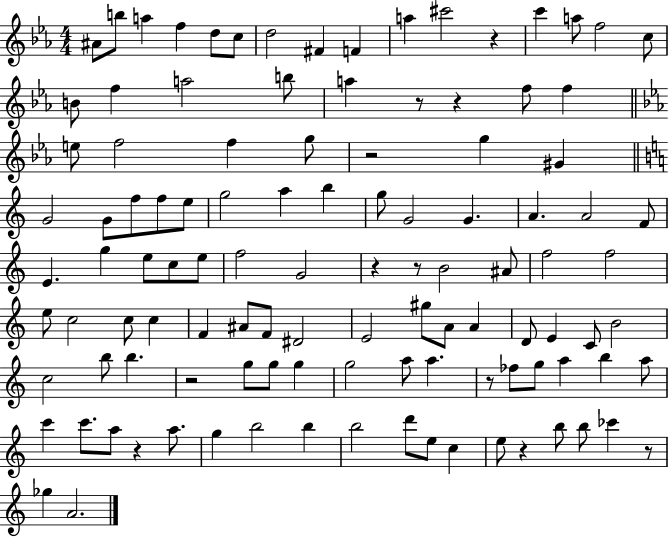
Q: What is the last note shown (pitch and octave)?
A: A4